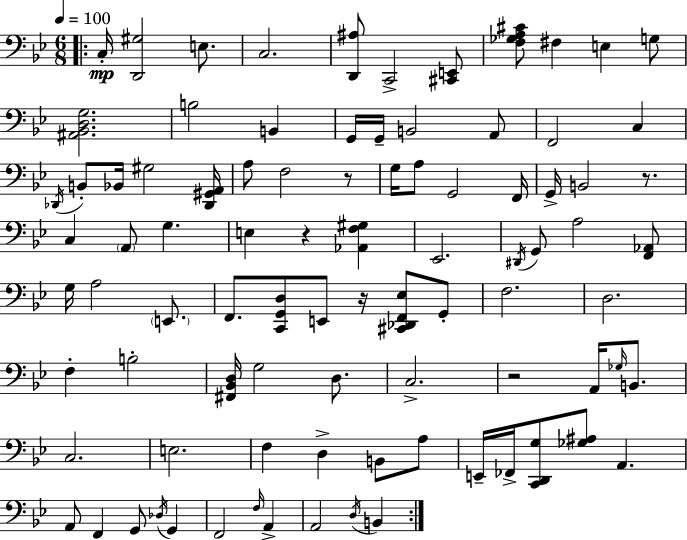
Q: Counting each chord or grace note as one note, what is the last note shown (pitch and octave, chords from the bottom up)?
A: B2